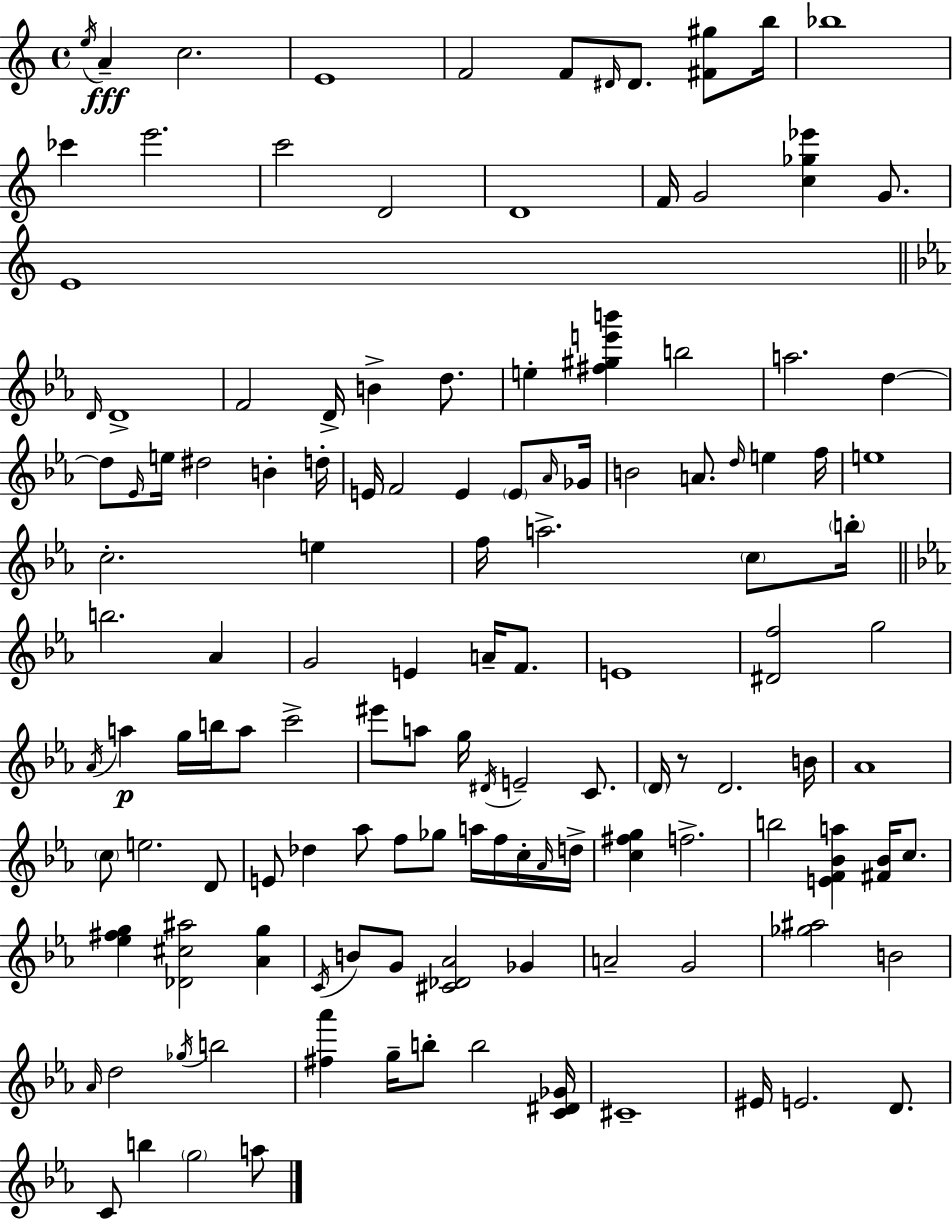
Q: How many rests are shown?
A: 1